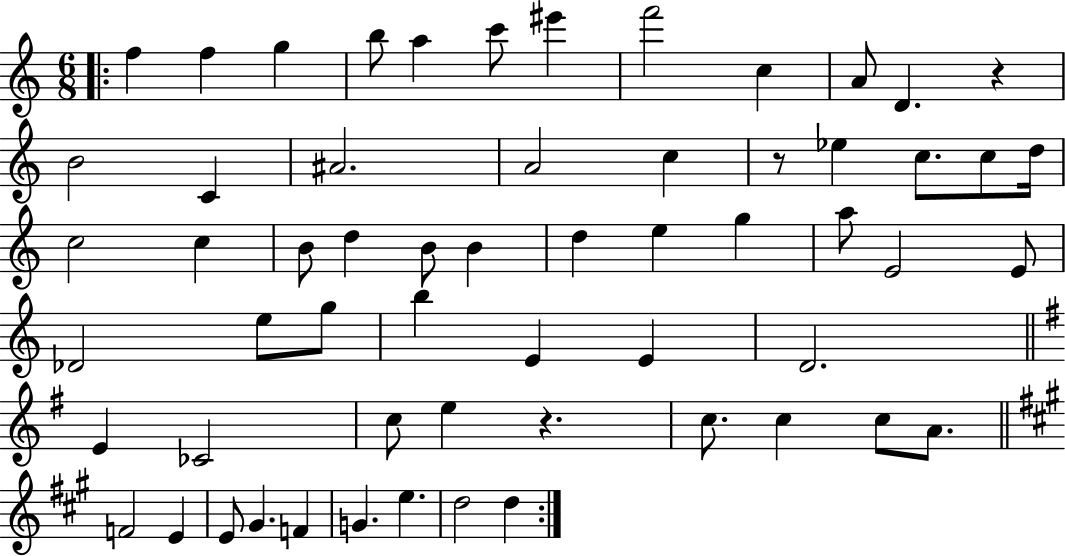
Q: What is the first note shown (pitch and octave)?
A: F5